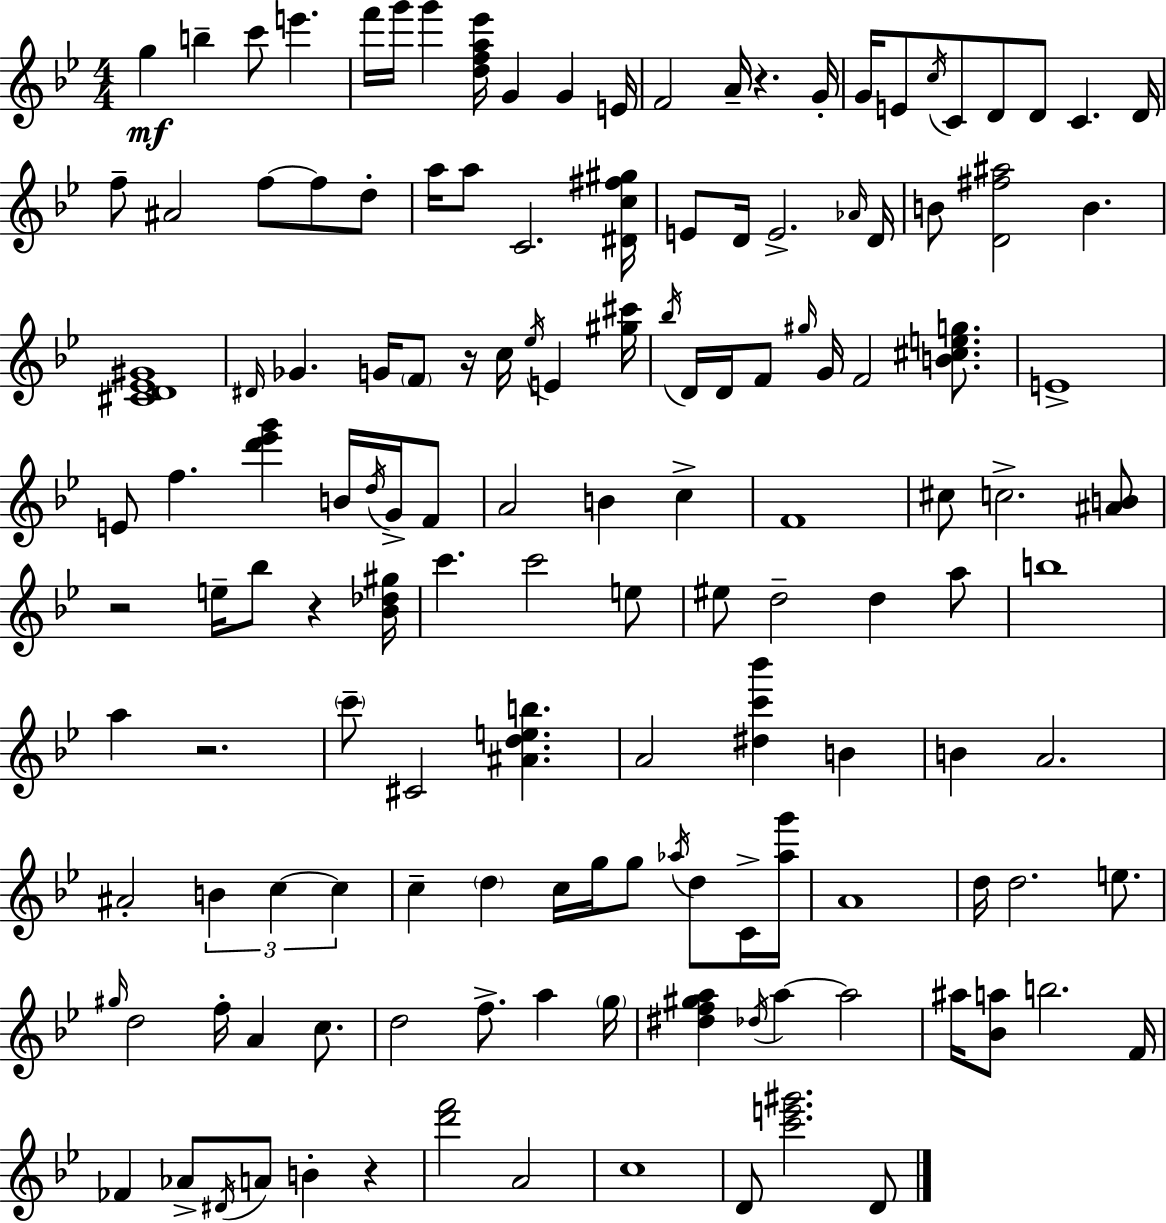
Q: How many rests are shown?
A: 6